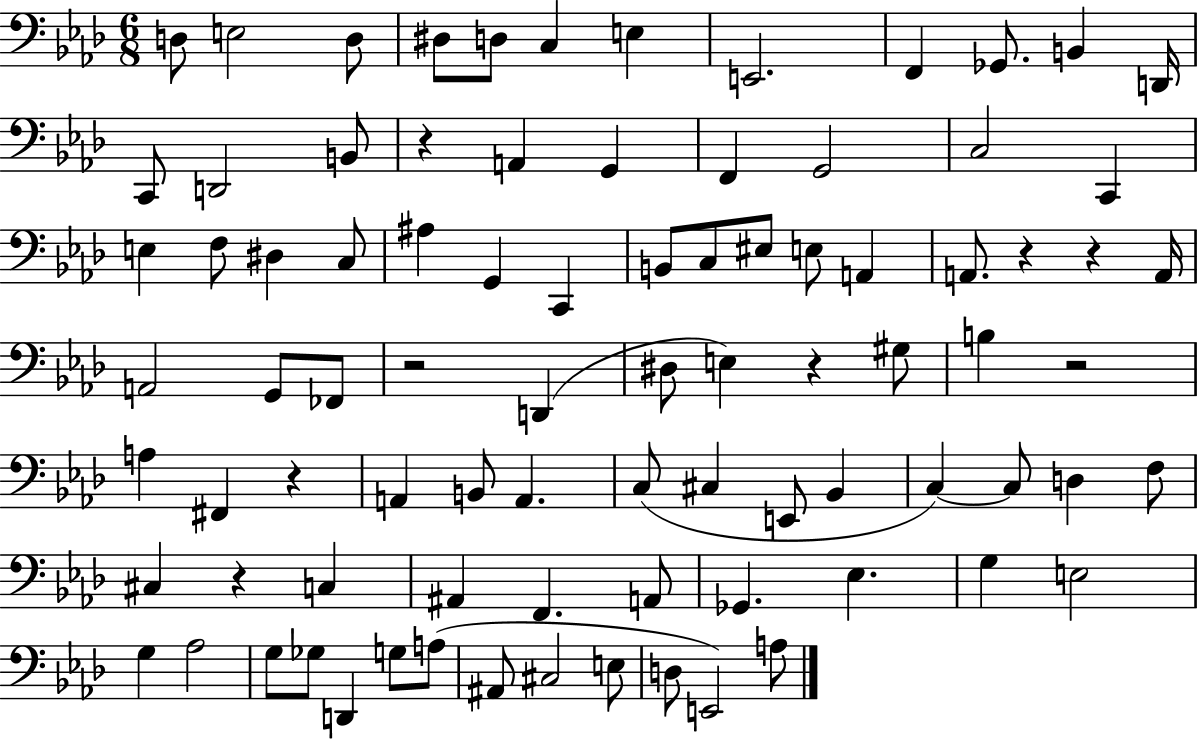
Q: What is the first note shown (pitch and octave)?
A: D3